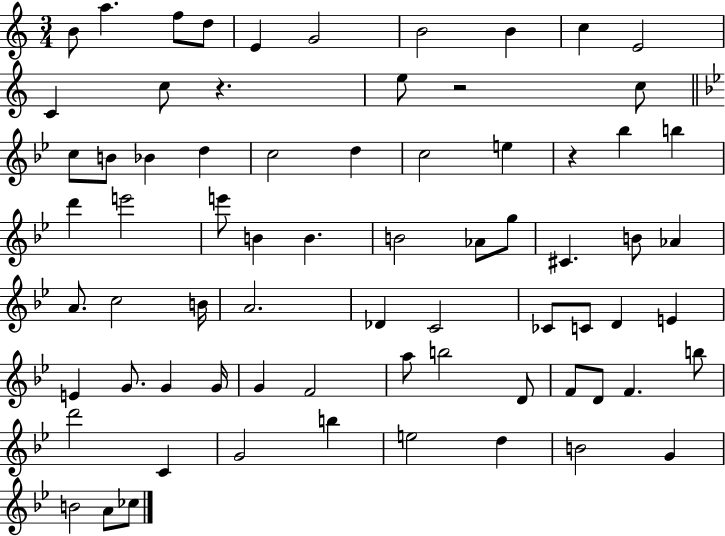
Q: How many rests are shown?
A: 3